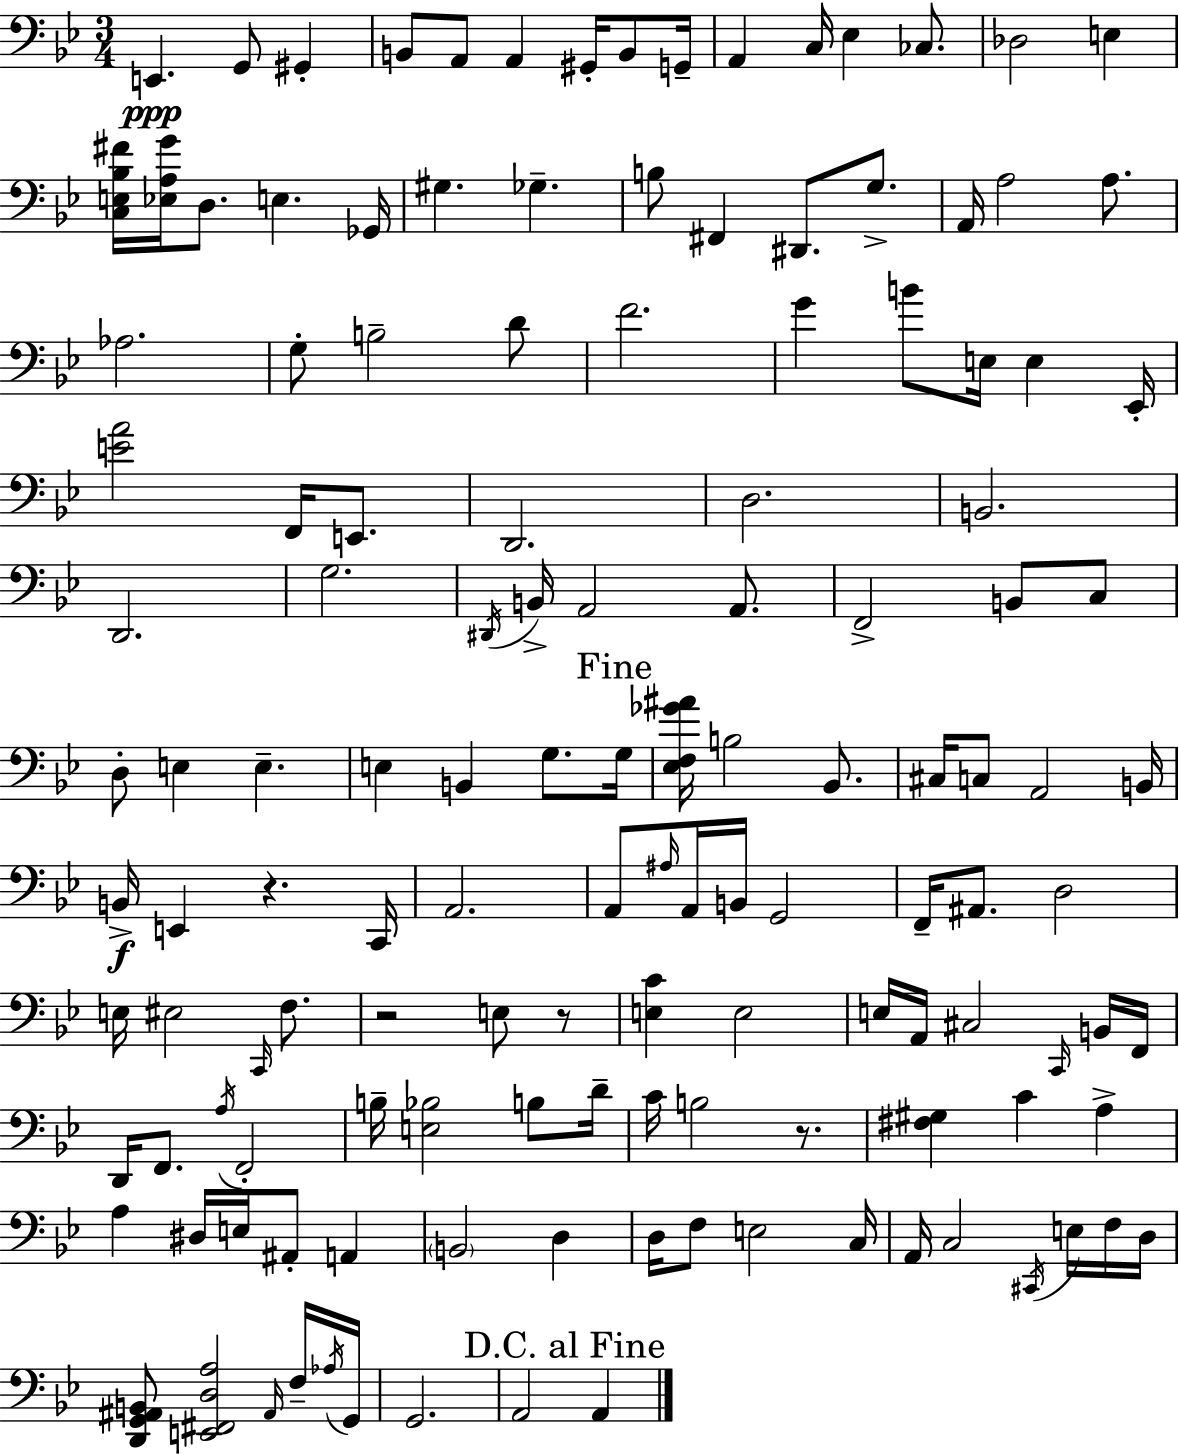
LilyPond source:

{
  \clef bass
  \numericTimeSignature
  \time 3/4
  \key g \minor
  e,4.\ppp g,8 gis,4-. | b,8 a,8 a,4 gis,16-. b,8 g,16-- | a,4 c16 ees4 ces8. | des2 e4 | \break <c e bes fis'>16 <ees a g'>16 d8. e4. ges,16 | gis4. ges4.-- | b8 fis,4 dis,8. g8.-> | a,16 a2 a8. | \break aes2. | g8-. b2-- d'8 | f'2. | g'4 b'8 e16 e4 ees,16-. | \break <e' a'>2 f,16 e,8. | d,2. | d2. | b,2. | \break d,2. | g2. | \acciaccatura { dis,16 } b,16-> a,2 a,8. | f,2-> b,8 c8 | \break d8-. e4 e4.-- | e4 b,4 g8. g16 | \once \override Score.RehearsalMark.break-visibility = #begin-of-line-invisible \once \override Score.RehearsalMark.self-alignment-X = #RIGHT \mark "Fine" <ees f ges' ais'>16 b2 bes,8. | cis16 c8 a,2 b,16 | \break b,16->\f e,4 r4. c,16 | a,2. | a,8 \grace { ais16 } a,16 b,16 g,2 | f,16-- ais,8. d2 | \break e16 eis2 \grace { c,16 } f8. | r2 e8 r8 | <e c'>4 e2 | e16 a,16 cis2 \grace { c,16 } b,16 f,16 | \break d,16 f,8. \acciaccatura { a16 } f,2-. | b16-- <e bes>2 b8 d'16-- | c'16 b2 r8. | <fis gis>4 c'4 a4-> | \break a4 dis16 e16 ais,8-. a,4 | \parenthesize b,2 d4 | d16 f8 e2 c16 | a,16 c2 \acciaccatura { cis,16 } e16 f16 d16 | \break <d, g, ais, b,>8 <e, fis, d a>2 \grace { ais,16 } f16-- \acciaccatura { aes16 } g,16 | g,2. | a,2 a,4 | \once \override Score.RehearsalMark.break-visibility = #begin-of-line-invisible \once \override Score.RehearsalMark.self-alignment-X = #RIGHT \mark "D.C. al Fine" \bar "|."
}